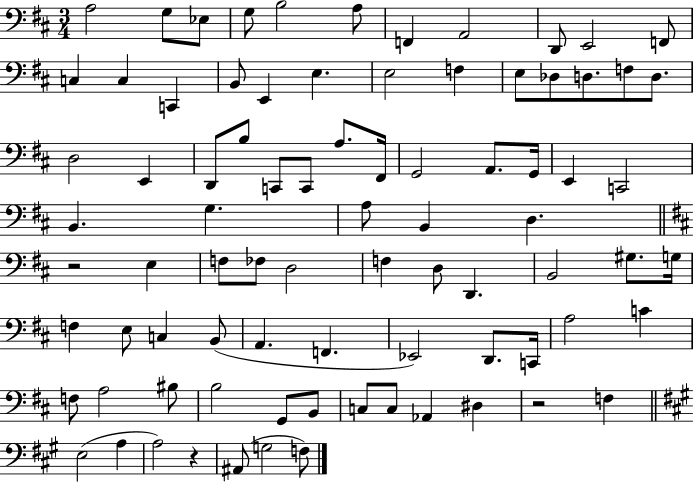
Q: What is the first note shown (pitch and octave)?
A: A3